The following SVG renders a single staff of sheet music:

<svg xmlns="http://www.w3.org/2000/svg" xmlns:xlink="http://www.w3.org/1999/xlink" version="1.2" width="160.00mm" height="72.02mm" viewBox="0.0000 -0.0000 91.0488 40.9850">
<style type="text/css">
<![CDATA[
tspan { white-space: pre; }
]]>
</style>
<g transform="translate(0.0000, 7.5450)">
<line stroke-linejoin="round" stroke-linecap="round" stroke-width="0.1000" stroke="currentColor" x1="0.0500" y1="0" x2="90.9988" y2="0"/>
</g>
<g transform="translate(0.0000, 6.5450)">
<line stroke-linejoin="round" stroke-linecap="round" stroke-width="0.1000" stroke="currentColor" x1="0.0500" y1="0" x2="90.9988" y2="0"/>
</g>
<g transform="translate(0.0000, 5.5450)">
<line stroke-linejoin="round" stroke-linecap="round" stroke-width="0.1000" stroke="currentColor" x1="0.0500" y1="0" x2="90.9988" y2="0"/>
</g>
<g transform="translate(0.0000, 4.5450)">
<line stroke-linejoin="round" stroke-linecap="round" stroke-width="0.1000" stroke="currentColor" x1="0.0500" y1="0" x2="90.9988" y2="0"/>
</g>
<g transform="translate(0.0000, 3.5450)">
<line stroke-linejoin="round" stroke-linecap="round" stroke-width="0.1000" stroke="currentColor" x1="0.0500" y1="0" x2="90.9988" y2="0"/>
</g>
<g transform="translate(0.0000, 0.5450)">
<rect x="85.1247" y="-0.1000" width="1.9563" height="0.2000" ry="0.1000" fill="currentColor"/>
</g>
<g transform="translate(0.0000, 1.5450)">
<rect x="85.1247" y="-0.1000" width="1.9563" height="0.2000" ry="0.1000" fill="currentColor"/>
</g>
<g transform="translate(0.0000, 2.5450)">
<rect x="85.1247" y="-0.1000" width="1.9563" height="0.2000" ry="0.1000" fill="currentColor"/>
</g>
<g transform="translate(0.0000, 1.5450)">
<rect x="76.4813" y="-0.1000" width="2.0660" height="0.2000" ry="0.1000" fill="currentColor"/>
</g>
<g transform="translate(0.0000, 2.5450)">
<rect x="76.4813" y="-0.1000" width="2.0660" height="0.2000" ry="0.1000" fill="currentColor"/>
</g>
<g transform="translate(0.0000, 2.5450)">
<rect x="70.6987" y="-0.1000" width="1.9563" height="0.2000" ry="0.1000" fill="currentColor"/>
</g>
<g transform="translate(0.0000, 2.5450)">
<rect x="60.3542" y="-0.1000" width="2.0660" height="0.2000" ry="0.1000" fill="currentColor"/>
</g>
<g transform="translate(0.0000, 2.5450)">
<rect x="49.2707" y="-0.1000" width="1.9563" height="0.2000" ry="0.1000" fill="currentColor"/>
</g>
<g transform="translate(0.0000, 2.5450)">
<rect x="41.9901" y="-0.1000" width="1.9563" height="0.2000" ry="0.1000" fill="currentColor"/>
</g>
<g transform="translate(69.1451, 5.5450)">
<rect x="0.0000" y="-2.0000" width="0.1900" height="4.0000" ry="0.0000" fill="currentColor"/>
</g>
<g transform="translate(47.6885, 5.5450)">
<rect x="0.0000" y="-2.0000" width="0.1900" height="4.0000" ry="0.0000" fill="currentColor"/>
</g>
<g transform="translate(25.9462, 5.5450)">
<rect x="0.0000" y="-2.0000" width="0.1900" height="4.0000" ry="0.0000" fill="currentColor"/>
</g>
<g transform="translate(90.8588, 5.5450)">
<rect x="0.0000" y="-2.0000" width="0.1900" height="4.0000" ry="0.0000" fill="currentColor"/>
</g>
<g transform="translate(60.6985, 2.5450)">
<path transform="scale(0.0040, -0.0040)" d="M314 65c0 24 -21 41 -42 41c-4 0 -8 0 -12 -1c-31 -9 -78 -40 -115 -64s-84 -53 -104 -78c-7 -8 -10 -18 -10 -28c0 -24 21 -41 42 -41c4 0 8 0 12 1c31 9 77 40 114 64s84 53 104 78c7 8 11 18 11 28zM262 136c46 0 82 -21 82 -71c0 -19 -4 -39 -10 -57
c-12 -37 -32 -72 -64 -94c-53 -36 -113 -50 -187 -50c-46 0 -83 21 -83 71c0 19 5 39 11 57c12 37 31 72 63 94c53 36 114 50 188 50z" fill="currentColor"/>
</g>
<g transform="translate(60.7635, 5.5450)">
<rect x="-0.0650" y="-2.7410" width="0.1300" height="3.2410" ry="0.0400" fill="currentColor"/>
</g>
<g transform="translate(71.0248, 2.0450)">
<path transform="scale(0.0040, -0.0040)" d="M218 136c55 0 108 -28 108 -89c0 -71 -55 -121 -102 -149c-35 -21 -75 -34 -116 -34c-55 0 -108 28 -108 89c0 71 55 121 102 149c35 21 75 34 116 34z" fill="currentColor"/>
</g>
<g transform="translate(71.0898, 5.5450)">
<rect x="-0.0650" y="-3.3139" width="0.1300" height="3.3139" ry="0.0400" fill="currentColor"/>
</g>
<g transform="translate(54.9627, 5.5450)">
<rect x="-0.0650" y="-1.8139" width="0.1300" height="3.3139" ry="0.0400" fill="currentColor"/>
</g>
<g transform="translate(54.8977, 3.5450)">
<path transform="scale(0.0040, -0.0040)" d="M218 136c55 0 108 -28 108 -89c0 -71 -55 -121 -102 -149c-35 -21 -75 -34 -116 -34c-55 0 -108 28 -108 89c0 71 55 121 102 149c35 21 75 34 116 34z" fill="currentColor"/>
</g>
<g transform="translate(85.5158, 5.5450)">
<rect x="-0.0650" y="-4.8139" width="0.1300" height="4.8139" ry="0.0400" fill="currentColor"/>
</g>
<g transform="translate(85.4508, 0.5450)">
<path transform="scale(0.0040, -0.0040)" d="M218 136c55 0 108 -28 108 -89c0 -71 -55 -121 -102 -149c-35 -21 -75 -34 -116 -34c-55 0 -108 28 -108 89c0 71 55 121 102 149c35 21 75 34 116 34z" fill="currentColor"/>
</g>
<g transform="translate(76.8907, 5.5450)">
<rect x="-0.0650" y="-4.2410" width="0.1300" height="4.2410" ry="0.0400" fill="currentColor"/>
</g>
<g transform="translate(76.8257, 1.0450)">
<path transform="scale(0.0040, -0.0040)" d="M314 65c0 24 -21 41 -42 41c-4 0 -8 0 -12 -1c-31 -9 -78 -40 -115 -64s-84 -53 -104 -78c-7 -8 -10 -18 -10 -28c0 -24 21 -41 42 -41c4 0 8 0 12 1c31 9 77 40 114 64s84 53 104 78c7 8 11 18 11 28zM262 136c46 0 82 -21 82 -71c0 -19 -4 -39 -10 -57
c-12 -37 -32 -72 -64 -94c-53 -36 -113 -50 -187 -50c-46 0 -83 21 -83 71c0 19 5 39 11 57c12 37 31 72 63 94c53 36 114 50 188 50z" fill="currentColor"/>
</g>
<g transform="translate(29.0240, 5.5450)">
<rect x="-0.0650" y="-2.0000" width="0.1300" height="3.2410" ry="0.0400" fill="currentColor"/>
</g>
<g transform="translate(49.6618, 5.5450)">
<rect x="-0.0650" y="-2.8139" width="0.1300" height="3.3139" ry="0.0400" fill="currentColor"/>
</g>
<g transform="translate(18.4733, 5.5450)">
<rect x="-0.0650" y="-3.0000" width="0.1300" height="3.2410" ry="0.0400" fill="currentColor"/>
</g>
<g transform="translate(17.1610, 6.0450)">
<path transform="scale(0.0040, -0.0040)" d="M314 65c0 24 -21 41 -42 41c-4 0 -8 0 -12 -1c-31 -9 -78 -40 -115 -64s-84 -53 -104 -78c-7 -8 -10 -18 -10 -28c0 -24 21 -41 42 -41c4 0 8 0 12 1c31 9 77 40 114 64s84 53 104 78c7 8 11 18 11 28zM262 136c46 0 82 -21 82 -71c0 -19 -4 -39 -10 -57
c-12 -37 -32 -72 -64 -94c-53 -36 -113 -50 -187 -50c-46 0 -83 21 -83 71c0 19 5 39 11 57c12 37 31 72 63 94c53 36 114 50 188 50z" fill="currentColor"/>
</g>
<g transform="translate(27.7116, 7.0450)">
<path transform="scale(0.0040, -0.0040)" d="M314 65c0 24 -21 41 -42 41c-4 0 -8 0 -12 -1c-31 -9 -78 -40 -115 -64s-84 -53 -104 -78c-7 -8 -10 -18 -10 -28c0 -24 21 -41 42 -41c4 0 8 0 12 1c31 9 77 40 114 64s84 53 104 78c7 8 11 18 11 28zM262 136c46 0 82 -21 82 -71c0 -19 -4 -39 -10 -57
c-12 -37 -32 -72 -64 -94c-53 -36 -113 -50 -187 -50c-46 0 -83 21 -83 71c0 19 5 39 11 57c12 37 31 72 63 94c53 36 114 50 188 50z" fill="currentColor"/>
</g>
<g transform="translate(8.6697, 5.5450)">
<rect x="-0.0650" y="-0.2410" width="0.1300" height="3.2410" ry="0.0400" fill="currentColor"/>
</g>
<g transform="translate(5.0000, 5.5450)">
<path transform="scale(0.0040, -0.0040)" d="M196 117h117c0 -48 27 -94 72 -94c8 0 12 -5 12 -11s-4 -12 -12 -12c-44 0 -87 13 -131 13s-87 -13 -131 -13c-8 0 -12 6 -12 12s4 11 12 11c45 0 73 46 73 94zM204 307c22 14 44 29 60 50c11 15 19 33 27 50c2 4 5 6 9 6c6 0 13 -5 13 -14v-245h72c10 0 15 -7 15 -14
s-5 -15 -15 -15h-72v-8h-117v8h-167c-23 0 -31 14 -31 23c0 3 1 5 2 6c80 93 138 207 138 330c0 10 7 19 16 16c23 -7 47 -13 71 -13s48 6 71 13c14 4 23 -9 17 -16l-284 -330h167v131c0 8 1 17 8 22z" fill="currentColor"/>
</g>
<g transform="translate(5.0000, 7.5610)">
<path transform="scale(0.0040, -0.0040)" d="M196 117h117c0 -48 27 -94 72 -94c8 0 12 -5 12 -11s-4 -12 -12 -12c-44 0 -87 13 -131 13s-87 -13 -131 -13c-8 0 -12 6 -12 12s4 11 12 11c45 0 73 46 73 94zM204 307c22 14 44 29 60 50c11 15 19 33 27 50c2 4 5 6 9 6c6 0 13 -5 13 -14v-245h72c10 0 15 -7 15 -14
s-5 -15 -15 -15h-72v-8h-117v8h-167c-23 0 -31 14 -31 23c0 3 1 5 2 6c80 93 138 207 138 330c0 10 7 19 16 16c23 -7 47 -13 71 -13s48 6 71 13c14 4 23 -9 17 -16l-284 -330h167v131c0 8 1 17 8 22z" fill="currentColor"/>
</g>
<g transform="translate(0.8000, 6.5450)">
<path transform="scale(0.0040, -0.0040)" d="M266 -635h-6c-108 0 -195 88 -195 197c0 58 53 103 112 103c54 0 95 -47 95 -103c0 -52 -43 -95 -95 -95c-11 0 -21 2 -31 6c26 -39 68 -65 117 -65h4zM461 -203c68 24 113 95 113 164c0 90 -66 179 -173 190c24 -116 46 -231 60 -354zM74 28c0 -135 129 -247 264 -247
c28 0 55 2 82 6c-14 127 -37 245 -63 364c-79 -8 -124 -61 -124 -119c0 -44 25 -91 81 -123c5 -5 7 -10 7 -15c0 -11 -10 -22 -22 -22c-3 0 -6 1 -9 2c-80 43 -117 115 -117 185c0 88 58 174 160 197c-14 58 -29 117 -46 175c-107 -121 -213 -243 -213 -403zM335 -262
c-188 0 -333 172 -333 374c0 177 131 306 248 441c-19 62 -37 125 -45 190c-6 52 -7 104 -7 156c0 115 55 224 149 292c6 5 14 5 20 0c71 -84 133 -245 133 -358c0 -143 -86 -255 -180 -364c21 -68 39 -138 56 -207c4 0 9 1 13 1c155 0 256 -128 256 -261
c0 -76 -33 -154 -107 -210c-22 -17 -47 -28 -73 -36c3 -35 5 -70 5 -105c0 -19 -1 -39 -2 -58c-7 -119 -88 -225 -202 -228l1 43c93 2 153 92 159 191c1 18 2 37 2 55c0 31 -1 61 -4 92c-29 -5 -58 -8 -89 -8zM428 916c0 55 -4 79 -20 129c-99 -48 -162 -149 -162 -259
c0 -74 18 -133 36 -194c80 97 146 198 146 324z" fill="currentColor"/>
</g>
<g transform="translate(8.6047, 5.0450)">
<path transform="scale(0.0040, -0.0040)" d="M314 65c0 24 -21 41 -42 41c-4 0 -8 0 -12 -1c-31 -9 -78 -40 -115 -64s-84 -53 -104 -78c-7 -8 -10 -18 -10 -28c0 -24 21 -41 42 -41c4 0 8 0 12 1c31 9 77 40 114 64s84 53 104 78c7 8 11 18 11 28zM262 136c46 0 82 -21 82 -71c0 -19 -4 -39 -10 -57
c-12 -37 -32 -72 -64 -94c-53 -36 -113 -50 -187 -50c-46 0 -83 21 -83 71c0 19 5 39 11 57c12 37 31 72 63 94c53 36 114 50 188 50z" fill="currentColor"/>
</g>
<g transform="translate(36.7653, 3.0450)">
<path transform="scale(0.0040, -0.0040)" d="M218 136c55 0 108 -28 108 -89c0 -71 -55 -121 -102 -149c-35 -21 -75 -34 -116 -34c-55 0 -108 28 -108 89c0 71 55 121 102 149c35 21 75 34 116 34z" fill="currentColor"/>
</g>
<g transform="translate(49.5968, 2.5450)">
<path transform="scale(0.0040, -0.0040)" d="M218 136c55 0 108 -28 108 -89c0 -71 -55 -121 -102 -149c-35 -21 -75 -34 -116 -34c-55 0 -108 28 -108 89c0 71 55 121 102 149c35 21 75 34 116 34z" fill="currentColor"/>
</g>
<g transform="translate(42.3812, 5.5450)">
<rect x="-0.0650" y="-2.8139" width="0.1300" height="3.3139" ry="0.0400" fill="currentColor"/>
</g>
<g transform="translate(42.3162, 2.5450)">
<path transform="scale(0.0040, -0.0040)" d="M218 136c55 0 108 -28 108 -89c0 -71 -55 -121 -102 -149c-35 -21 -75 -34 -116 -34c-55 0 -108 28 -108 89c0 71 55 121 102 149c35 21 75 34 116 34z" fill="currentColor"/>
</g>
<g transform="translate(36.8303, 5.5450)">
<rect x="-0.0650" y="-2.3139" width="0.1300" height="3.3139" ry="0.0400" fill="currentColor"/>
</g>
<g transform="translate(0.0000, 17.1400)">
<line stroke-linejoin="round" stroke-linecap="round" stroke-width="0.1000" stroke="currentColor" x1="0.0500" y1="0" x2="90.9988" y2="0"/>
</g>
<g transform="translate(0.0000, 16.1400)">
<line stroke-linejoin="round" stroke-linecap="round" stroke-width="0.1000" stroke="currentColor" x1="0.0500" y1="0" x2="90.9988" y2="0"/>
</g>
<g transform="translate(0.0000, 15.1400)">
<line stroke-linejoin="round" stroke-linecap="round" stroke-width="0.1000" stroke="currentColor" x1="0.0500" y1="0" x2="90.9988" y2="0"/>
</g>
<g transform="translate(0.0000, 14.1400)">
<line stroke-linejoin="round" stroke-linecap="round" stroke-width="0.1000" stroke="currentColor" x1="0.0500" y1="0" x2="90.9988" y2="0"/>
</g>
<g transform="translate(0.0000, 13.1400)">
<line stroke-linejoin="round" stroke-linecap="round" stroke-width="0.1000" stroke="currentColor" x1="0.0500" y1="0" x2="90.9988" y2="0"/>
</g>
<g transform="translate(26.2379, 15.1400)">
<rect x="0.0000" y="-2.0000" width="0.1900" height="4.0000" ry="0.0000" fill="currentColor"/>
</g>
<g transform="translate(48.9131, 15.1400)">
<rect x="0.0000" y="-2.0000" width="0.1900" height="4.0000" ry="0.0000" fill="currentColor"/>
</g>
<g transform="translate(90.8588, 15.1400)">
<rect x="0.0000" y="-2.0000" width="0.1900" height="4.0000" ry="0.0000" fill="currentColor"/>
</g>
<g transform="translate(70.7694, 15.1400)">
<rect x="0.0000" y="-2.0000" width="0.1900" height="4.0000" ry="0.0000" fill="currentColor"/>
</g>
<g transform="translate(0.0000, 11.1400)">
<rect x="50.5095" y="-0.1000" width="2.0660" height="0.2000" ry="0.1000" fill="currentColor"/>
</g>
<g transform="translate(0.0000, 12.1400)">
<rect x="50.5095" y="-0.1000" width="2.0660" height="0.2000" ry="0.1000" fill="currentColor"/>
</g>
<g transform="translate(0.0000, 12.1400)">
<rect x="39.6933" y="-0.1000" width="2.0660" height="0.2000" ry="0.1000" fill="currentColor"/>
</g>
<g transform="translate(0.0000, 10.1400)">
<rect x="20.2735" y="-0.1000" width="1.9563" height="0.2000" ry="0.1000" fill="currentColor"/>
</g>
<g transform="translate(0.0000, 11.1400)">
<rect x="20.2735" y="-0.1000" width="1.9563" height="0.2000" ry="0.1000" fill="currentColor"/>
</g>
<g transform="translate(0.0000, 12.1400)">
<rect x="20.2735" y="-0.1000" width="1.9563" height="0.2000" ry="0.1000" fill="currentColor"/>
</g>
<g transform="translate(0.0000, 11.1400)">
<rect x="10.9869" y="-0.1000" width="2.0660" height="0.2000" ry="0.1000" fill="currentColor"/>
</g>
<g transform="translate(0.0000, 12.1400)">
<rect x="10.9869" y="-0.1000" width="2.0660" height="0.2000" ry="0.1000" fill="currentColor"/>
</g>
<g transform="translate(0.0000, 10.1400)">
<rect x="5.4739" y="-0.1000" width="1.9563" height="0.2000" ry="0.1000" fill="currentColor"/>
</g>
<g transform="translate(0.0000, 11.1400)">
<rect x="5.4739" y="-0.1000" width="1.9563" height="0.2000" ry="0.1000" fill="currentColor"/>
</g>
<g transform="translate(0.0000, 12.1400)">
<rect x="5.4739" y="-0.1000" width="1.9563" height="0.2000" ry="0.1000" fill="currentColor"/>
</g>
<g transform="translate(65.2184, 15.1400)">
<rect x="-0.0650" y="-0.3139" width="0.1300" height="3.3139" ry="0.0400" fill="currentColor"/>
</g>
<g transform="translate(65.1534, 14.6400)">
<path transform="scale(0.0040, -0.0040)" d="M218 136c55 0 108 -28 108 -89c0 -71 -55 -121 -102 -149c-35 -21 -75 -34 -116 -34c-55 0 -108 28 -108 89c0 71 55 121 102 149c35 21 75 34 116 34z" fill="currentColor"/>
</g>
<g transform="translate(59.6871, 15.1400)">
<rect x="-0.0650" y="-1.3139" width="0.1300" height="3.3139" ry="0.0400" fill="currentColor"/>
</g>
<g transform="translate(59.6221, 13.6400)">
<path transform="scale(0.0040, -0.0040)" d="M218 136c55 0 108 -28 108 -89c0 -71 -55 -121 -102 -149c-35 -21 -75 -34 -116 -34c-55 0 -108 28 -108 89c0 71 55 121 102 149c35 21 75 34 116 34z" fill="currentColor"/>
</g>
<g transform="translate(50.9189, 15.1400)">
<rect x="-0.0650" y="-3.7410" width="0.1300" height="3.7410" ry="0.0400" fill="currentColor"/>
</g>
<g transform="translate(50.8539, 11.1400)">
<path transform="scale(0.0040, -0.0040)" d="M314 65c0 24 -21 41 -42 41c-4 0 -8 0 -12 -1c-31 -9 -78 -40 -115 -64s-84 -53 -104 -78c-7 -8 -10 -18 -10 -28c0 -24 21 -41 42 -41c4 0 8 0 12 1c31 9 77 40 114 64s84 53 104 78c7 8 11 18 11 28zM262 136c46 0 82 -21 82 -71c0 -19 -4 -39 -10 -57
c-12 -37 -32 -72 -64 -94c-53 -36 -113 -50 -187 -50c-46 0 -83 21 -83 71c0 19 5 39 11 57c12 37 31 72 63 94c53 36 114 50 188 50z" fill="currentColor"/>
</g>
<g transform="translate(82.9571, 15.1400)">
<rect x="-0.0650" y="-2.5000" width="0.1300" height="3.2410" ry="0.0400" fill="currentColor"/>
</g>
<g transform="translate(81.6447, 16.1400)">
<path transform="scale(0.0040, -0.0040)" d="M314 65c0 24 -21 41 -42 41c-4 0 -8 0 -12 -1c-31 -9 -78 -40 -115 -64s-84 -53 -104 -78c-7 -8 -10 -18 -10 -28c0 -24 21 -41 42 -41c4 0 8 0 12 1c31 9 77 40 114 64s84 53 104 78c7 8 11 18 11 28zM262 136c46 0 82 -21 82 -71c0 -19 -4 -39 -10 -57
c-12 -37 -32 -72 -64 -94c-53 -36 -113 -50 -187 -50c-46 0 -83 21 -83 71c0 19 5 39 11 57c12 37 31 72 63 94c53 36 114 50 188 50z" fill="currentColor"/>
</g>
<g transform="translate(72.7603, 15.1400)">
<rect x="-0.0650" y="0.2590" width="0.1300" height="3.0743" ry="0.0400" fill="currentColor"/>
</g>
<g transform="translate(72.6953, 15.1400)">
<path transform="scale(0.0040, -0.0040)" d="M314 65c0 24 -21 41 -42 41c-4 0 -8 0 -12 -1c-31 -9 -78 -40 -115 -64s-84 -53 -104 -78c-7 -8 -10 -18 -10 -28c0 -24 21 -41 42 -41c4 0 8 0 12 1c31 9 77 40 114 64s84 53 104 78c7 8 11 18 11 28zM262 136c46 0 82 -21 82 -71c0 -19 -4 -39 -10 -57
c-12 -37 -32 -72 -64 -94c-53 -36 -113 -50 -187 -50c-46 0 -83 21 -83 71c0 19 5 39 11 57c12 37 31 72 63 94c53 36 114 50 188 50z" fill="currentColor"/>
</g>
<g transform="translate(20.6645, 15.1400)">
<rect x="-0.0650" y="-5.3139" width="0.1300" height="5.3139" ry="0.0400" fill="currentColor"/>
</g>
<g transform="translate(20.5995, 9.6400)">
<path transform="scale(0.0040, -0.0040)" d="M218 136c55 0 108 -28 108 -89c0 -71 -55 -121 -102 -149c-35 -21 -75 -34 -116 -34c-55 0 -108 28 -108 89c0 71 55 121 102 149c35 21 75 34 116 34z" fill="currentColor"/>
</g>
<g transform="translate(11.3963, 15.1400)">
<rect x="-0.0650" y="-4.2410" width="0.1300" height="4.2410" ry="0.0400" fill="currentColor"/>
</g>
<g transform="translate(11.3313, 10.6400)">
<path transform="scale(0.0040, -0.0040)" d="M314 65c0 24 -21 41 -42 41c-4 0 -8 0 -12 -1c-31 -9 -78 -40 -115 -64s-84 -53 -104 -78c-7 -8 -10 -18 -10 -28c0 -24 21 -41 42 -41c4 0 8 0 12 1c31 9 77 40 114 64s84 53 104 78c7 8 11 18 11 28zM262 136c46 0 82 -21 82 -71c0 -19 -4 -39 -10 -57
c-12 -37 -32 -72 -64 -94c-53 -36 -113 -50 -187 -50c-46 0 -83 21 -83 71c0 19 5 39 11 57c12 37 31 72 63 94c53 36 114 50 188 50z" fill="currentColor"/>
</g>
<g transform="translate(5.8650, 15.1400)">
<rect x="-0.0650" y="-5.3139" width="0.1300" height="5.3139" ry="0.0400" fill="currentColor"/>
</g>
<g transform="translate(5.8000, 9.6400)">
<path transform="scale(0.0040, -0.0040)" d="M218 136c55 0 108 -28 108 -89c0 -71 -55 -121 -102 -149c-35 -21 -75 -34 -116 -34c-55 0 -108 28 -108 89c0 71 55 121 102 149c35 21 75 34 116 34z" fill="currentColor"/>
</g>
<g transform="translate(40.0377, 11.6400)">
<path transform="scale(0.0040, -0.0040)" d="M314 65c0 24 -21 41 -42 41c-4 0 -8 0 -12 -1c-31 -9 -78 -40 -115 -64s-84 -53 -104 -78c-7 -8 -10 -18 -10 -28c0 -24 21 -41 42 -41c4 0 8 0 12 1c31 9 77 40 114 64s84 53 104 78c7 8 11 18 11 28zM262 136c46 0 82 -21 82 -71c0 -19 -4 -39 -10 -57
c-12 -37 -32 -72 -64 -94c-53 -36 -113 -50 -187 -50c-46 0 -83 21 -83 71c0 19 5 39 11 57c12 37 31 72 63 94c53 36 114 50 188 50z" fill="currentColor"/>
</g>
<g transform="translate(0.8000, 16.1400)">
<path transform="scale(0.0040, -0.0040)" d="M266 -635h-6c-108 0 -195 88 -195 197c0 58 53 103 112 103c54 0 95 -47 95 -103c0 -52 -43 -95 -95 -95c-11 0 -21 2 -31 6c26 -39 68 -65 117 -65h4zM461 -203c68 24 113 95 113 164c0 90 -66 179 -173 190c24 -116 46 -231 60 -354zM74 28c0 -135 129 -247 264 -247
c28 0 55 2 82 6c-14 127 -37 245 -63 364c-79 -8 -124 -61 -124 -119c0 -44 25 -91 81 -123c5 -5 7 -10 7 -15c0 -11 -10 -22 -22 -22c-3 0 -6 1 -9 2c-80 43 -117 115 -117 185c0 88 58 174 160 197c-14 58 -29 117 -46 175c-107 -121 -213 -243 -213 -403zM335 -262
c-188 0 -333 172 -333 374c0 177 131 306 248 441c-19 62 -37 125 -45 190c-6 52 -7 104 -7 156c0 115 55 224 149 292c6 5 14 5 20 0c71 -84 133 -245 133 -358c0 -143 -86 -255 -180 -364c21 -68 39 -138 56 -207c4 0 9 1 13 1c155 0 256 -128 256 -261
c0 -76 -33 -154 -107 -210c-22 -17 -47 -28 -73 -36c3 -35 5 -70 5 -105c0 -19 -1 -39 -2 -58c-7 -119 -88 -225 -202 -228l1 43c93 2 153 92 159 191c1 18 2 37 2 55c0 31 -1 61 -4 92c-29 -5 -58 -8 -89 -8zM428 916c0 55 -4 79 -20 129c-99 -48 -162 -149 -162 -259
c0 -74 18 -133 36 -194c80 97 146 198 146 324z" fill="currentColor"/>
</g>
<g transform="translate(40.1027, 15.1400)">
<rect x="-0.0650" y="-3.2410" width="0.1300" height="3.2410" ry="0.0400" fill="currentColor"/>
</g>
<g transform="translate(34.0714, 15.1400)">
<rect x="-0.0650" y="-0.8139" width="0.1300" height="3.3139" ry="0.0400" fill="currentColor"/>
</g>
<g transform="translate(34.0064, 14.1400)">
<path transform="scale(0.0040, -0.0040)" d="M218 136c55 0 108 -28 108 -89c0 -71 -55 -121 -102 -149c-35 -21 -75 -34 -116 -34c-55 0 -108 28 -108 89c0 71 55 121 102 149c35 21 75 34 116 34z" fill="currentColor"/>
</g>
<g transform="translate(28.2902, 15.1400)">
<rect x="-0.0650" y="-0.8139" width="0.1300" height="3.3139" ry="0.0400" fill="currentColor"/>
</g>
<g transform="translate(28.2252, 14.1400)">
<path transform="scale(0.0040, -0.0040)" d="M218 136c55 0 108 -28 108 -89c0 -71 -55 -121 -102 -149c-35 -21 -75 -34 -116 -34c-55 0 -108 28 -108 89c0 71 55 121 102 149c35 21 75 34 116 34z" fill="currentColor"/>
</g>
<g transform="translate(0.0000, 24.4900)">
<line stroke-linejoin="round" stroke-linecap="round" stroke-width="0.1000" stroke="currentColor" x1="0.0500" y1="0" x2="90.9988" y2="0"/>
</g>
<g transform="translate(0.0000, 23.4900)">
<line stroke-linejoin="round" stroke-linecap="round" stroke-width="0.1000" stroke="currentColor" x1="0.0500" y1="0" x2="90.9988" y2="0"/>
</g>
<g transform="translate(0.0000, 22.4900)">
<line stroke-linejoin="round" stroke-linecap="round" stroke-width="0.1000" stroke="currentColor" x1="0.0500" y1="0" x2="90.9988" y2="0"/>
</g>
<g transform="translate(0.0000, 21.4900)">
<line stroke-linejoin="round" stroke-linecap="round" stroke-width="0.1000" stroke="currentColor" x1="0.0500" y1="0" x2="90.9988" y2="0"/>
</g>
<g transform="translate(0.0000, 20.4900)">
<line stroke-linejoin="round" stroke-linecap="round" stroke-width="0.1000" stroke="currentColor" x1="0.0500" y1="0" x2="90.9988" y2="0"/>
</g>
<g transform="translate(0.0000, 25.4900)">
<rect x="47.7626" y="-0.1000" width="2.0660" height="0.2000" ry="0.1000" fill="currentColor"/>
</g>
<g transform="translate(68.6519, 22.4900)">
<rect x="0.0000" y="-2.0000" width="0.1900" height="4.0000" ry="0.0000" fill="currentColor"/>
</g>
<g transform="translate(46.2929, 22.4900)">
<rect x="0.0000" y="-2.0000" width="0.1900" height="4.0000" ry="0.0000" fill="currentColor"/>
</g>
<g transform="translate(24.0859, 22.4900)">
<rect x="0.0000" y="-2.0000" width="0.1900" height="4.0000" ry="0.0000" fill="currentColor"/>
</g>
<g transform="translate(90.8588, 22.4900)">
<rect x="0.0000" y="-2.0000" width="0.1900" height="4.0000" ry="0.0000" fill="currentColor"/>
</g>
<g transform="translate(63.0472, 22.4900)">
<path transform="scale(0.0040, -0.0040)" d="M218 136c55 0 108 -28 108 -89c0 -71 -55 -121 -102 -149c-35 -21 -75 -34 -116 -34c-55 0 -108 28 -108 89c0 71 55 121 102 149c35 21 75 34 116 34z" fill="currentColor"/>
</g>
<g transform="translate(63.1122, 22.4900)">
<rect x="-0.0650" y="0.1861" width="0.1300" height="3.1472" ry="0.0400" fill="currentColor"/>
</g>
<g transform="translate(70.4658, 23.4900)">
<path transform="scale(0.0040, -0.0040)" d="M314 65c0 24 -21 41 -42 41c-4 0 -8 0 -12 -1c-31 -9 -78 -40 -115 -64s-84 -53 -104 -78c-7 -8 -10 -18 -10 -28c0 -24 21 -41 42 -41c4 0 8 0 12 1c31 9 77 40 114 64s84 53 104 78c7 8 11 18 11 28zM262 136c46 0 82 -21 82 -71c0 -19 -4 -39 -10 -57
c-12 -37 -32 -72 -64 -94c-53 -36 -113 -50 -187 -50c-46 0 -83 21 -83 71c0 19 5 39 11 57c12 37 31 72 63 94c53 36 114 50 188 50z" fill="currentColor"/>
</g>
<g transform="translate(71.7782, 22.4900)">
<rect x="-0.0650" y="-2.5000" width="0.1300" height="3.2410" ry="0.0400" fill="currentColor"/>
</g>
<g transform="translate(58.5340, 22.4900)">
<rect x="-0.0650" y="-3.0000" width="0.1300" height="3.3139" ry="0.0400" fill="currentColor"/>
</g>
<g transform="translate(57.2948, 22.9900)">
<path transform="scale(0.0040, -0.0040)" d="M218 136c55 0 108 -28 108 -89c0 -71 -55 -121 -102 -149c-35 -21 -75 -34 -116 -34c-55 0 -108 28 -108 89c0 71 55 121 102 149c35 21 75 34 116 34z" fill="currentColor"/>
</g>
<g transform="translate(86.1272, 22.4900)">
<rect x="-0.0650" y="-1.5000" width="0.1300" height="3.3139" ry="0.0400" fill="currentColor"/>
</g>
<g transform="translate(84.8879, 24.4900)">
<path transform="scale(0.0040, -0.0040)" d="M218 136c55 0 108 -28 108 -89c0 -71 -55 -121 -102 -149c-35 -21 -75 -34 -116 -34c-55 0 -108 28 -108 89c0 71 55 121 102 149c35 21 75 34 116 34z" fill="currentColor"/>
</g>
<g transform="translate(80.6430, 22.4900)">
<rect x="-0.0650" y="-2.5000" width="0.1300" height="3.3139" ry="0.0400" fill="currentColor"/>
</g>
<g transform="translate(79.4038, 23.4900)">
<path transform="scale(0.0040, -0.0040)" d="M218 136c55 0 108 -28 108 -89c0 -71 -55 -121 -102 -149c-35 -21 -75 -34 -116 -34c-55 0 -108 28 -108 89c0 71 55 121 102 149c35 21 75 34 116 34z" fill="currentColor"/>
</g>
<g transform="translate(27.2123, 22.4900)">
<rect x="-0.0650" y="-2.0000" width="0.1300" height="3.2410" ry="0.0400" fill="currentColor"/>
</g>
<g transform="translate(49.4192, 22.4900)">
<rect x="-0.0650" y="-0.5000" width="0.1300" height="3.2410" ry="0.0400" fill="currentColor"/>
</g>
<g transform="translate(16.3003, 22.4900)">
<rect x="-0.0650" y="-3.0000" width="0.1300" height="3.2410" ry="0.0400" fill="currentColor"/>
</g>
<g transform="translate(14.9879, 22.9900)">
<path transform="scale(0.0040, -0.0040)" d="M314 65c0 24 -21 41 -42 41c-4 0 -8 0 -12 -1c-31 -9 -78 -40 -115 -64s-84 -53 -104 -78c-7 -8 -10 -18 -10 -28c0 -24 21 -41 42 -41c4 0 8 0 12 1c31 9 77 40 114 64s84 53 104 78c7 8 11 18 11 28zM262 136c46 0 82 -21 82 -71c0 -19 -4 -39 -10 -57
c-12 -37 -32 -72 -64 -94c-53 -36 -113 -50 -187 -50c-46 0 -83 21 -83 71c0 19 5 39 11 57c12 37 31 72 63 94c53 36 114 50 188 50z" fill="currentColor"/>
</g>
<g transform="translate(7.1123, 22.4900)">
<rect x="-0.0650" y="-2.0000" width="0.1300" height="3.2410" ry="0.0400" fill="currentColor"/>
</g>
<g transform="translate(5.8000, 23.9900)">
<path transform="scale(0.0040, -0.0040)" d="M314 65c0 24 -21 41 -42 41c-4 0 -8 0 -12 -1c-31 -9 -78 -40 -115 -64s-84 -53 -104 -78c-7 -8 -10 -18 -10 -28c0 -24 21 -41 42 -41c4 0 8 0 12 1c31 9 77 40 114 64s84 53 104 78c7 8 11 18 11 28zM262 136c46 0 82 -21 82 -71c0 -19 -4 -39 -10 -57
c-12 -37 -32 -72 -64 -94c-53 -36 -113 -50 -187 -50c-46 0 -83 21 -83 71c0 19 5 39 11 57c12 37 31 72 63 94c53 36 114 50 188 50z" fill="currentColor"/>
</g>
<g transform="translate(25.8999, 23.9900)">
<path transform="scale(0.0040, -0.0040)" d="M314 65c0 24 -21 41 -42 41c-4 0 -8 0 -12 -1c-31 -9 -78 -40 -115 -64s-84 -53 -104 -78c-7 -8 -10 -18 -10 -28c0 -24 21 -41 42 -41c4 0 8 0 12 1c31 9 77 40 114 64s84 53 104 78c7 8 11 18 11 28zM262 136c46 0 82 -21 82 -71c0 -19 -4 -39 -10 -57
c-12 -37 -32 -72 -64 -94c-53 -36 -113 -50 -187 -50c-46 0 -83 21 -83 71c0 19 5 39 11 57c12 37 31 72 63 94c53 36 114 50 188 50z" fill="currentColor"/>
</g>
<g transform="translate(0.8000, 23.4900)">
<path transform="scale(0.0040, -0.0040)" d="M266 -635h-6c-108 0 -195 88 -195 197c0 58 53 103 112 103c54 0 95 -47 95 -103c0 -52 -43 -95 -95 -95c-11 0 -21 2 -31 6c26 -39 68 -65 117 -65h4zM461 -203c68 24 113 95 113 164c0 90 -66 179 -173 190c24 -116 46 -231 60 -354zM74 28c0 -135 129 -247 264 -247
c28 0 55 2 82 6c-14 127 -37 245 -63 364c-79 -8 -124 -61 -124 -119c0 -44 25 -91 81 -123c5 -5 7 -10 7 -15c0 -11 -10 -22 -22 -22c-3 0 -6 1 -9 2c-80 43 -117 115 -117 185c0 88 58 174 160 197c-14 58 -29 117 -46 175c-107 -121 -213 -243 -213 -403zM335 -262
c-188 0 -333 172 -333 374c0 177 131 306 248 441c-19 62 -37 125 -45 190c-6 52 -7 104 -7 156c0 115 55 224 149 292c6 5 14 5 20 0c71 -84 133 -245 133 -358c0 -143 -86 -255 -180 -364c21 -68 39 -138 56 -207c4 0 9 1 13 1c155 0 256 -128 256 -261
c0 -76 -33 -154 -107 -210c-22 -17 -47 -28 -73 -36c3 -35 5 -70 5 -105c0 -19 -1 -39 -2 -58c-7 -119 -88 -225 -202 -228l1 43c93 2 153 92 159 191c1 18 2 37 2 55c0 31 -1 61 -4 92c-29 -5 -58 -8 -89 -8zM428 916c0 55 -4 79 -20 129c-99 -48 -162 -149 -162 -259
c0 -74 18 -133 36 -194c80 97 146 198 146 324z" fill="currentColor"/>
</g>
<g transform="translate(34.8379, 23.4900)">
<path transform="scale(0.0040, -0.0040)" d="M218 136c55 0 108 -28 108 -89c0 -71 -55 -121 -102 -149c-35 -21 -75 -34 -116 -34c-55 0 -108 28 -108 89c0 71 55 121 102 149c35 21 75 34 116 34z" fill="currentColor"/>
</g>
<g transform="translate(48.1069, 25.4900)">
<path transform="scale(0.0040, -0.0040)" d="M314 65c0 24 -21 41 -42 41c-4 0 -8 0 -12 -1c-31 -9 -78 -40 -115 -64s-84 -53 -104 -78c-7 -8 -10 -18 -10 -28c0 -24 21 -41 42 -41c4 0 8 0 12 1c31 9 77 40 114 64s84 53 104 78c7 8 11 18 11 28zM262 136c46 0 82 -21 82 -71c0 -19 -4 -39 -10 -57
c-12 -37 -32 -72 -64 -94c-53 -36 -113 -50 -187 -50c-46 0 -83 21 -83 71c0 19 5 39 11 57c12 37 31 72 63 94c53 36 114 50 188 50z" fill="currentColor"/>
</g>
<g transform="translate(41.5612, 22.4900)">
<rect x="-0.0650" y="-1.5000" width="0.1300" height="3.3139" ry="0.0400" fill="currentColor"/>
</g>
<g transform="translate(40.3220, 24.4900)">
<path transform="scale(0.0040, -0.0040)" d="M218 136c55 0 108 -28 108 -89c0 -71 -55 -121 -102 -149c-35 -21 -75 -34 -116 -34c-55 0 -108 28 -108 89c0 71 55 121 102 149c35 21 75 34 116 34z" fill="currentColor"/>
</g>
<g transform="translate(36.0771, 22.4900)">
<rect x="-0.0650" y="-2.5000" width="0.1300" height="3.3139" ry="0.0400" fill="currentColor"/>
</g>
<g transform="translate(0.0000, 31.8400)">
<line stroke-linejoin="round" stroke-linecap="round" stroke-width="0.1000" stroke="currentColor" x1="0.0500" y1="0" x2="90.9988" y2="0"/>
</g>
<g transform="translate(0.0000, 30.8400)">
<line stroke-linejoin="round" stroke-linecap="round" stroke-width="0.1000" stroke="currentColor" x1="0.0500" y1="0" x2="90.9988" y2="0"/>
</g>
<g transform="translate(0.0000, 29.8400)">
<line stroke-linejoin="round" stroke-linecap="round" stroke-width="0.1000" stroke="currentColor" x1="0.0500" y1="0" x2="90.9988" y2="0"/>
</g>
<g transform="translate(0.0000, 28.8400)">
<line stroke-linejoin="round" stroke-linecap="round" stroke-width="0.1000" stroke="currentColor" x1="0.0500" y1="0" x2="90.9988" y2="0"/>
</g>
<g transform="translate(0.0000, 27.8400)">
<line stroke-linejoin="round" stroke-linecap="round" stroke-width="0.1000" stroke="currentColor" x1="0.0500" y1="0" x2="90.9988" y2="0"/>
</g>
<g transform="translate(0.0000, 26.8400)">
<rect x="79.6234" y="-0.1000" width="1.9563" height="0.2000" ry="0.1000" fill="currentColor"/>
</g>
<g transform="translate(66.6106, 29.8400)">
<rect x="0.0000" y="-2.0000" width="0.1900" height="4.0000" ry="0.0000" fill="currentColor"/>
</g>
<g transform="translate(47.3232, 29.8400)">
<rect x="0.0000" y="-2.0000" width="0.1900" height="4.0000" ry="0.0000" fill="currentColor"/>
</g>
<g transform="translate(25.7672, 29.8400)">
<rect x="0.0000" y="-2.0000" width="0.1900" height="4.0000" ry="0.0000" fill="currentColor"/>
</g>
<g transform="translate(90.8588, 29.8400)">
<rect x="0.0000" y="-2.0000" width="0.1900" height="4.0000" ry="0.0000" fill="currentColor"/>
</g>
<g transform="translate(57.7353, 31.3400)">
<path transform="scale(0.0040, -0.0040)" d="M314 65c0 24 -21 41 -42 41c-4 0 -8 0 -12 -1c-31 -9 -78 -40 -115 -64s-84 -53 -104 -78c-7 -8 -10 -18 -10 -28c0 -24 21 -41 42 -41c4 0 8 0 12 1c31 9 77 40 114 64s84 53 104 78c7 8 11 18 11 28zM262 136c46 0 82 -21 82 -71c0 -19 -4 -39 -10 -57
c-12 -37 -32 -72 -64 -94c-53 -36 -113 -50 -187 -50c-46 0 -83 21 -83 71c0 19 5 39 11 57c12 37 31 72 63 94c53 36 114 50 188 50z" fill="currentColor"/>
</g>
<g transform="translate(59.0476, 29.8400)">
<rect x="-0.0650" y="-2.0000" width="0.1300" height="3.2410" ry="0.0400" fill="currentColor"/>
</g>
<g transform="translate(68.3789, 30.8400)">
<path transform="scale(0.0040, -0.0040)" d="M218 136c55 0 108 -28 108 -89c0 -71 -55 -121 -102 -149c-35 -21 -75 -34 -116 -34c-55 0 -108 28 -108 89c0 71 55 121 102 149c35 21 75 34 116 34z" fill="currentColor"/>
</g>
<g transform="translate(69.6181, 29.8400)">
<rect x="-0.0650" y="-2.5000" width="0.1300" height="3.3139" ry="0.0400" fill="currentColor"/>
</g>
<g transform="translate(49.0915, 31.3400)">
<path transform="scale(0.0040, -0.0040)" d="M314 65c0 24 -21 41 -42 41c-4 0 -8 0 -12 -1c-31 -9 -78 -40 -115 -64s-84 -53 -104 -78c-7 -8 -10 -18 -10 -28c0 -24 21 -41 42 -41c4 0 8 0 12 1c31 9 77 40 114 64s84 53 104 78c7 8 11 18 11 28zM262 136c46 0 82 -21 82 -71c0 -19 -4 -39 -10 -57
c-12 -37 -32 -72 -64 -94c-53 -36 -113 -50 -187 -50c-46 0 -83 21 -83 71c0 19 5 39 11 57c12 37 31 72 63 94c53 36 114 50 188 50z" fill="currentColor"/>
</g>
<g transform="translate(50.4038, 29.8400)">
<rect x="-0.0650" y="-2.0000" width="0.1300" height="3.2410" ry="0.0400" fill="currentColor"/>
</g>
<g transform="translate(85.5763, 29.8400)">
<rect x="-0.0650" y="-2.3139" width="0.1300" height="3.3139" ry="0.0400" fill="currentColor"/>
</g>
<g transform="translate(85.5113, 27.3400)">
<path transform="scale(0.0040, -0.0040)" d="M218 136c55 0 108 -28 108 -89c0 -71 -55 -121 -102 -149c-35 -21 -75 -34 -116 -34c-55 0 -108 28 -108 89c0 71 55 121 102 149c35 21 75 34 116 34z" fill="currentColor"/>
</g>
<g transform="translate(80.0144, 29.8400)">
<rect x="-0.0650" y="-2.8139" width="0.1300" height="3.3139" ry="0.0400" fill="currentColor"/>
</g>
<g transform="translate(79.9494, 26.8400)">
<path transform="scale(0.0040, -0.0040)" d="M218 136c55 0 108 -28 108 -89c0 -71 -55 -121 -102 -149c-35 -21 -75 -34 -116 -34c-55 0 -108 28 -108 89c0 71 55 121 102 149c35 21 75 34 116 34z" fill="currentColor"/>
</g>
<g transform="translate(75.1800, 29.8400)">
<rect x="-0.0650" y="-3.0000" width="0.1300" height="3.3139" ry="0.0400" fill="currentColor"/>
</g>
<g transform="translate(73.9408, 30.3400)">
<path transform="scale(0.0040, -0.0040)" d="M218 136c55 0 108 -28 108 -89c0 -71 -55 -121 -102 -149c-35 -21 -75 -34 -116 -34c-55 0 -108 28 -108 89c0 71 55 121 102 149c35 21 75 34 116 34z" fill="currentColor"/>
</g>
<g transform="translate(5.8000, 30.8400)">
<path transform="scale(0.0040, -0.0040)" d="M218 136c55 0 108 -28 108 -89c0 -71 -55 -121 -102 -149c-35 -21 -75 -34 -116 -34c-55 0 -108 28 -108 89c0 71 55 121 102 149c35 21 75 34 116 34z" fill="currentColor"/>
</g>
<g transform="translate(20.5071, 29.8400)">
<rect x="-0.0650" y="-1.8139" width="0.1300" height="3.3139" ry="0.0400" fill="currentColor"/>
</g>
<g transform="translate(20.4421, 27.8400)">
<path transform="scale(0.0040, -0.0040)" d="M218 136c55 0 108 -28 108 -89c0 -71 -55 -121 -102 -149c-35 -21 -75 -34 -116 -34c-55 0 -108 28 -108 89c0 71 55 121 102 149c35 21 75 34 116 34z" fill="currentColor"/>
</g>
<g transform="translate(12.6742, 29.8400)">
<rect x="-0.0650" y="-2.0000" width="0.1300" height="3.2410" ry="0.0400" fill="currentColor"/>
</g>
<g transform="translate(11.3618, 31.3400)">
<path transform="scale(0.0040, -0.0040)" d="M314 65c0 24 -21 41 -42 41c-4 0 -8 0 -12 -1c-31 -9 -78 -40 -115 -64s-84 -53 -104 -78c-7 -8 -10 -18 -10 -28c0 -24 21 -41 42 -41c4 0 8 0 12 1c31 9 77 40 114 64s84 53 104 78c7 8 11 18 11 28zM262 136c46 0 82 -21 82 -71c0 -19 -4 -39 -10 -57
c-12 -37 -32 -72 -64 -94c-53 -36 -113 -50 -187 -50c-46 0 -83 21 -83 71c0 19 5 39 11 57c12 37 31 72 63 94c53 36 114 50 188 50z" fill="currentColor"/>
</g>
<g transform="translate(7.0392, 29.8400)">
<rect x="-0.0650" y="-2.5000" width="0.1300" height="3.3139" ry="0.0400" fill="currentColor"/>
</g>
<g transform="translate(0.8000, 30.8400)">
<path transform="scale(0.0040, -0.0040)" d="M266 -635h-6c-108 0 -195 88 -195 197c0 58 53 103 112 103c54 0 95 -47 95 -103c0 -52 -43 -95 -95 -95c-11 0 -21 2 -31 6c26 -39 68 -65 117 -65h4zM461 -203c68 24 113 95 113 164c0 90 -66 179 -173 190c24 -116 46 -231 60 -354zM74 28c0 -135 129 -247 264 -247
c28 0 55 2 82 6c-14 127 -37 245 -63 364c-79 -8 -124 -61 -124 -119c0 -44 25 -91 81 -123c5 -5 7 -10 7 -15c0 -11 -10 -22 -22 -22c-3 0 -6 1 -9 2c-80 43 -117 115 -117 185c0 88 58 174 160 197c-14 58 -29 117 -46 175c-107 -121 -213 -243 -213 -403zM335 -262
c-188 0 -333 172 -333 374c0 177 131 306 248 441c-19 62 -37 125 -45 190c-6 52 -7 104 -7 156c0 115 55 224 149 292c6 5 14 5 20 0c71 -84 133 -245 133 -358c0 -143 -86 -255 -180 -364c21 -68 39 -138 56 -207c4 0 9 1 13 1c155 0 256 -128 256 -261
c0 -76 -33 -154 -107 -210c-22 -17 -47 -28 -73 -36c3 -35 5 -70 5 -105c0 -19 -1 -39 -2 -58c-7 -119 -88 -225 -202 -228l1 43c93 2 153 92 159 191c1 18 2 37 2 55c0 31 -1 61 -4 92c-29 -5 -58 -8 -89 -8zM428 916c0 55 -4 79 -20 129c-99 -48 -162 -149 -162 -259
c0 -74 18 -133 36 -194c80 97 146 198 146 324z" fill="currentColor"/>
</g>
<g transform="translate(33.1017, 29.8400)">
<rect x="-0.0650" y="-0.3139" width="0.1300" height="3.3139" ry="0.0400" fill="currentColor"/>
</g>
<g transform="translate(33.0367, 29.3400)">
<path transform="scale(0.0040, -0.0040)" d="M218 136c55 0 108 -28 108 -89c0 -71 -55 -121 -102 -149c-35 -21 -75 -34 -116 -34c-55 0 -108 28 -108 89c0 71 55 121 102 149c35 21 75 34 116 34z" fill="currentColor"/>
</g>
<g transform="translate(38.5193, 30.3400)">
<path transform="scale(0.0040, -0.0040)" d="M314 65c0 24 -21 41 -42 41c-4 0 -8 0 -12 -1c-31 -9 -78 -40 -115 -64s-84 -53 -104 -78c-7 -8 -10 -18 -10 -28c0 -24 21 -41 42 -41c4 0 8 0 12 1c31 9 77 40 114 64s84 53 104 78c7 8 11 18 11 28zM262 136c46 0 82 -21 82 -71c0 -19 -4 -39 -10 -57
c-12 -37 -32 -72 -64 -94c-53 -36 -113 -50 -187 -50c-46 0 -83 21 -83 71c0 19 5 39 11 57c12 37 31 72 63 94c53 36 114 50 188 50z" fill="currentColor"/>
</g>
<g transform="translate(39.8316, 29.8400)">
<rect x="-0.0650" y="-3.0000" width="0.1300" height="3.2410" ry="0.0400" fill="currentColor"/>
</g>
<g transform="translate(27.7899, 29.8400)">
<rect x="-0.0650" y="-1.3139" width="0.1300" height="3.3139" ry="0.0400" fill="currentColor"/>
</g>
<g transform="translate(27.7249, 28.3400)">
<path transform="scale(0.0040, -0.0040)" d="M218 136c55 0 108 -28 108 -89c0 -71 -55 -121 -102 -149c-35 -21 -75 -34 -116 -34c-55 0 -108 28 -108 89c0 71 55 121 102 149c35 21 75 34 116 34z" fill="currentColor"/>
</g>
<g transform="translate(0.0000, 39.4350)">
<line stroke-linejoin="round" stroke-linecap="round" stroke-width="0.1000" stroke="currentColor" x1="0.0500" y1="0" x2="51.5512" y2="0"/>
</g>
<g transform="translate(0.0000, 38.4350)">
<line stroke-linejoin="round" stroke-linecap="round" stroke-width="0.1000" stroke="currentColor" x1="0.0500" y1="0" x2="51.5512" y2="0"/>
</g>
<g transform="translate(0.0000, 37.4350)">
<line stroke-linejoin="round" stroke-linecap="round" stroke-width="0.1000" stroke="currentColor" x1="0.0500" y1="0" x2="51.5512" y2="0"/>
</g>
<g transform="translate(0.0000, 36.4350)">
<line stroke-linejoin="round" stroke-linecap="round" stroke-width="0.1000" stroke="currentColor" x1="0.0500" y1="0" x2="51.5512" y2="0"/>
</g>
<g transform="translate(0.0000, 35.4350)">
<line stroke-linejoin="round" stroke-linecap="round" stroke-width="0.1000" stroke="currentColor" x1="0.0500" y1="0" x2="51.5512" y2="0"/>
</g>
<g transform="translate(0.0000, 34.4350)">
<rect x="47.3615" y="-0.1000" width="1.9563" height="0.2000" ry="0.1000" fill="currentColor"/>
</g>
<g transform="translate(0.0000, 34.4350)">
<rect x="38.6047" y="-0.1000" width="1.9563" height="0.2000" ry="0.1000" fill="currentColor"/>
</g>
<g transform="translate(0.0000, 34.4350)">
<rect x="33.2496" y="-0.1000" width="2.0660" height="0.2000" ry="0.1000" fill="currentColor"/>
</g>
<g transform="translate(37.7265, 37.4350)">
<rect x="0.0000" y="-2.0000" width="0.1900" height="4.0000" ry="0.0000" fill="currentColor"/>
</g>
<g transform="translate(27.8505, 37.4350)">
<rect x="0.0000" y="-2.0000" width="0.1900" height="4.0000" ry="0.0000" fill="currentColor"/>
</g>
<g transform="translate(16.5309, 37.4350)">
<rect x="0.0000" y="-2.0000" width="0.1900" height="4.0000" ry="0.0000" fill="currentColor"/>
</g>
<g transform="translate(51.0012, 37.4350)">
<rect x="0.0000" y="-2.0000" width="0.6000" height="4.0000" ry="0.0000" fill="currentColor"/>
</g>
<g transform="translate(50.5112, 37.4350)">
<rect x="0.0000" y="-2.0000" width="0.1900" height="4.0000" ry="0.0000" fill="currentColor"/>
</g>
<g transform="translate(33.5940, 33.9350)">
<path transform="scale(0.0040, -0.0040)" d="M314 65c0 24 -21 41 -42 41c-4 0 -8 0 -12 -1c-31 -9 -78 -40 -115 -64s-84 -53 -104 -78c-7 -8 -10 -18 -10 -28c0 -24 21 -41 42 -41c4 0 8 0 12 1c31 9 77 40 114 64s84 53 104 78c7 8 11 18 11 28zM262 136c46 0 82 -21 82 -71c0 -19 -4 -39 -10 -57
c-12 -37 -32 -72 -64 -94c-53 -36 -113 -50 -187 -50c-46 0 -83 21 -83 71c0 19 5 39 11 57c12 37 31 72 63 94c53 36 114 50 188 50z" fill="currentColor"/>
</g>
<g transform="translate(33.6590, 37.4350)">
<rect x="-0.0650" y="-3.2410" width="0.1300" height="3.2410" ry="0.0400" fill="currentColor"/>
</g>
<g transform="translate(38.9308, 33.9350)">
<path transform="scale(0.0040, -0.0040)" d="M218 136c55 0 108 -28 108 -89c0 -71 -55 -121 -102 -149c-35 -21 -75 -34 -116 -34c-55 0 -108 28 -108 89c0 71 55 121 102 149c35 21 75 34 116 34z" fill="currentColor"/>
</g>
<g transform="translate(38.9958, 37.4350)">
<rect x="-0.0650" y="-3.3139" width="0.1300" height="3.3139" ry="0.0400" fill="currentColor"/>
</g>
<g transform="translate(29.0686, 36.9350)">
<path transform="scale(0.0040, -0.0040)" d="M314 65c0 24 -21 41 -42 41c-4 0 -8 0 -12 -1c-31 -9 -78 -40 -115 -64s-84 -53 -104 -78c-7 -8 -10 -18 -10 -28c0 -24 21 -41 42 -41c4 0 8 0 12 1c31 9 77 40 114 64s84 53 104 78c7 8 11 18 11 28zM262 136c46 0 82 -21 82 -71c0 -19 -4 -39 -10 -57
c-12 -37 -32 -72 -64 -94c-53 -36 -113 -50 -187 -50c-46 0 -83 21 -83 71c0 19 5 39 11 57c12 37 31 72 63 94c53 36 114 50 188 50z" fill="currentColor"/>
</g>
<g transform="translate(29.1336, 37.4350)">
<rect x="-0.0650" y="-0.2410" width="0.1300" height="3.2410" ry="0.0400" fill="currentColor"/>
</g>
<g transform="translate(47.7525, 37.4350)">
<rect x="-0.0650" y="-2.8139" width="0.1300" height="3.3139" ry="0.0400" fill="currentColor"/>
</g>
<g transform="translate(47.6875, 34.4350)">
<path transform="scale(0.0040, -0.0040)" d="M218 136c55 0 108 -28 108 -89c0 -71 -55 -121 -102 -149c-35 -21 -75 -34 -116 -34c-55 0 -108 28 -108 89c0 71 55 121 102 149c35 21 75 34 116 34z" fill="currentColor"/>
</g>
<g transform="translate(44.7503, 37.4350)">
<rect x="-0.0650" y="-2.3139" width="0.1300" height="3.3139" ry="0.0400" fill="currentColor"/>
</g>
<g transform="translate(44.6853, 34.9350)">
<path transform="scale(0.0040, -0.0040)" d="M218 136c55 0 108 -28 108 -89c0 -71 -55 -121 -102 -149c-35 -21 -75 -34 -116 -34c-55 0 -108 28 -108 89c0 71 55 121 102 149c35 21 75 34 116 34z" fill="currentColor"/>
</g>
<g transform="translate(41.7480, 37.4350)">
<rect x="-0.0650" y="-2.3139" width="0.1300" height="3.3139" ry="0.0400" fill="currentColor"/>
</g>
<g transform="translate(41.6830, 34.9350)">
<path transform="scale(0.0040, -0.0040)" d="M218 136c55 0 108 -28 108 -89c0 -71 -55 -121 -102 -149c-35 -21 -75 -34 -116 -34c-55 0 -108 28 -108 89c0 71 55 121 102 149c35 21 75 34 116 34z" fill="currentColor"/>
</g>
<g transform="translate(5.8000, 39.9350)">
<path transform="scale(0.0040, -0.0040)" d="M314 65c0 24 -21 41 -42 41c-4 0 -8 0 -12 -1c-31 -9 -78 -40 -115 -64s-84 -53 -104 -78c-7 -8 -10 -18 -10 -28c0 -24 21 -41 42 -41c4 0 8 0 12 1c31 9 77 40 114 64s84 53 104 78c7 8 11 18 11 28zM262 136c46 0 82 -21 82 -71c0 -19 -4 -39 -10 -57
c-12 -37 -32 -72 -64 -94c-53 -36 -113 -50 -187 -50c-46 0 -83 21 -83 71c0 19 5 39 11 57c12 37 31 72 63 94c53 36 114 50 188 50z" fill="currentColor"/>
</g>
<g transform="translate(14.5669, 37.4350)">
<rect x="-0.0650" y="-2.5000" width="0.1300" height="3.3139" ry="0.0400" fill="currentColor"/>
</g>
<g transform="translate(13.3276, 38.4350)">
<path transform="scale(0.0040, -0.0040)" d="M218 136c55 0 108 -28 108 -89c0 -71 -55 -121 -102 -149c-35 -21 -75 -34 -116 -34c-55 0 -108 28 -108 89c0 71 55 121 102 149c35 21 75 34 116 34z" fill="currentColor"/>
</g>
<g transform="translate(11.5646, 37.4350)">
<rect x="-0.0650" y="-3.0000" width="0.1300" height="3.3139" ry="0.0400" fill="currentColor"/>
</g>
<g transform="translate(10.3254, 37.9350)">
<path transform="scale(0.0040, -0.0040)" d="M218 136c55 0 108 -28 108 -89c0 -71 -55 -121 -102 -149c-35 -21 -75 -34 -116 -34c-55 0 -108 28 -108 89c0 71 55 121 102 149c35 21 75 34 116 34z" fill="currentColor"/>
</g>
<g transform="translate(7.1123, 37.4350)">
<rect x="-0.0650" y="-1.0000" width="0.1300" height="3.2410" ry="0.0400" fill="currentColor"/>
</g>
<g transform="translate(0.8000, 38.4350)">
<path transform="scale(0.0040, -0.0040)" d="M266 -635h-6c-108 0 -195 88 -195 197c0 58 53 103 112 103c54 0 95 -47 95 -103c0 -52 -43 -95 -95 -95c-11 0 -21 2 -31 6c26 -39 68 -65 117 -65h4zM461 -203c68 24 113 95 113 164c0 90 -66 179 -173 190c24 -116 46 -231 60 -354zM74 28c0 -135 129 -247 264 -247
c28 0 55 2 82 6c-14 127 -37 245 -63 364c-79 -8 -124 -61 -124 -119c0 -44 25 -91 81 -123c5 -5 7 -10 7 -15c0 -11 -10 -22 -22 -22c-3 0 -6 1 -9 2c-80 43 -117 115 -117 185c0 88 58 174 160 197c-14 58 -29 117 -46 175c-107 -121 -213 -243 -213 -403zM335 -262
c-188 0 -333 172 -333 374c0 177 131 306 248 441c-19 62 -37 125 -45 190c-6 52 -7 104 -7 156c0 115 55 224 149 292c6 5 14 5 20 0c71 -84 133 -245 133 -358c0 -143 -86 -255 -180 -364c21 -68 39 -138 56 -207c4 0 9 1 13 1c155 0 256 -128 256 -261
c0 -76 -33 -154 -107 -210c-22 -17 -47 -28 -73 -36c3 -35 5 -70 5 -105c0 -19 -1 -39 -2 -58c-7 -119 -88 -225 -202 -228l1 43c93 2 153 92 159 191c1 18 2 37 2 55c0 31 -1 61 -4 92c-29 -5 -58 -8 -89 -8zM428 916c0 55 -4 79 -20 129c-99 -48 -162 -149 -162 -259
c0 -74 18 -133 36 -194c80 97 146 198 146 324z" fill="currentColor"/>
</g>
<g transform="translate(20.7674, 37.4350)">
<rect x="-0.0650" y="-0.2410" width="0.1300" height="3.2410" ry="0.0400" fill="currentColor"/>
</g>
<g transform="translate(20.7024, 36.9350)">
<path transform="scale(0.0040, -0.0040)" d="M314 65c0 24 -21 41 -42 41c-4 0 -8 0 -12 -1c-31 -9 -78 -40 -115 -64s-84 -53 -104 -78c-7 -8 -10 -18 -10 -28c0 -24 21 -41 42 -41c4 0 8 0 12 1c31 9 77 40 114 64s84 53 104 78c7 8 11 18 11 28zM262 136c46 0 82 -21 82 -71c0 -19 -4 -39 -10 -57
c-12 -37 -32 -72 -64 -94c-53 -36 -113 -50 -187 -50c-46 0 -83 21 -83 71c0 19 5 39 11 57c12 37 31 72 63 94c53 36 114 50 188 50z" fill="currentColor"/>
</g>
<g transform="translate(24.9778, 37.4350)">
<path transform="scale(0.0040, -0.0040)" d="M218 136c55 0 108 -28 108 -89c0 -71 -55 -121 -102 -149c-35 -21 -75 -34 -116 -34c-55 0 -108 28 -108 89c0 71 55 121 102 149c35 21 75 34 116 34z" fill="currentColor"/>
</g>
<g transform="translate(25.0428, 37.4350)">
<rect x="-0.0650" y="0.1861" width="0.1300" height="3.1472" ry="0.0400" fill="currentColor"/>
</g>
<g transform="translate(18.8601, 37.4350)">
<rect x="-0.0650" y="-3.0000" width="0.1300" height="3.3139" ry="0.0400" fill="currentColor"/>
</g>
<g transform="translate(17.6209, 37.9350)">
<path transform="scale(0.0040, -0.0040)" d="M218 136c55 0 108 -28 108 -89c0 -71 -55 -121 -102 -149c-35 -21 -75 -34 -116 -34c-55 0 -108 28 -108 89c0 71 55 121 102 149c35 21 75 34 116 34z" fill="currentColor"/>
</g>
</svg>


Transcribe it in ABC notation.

X:1
T:
M:4/4
L:1/8
K:C
c4 A4 | F4 g2 a2 | a2 f2 a4 | b2 d'4 e'2 |
f'2 d'4 f'2 | d2 d2 b4 | c'4 e2 c2 | B4 G4 |
F4 A4 | F4 G2 E2 | C4 A2 B2 | G4 G2 E2 |
G2 F4 f2 | e2 c2 A4 | F4 F4 | G2 A2 a2 g2 |
D4 A2 G2 | A2 c4 B2 | c4 b4 | b2 g2 g2 a2 |]